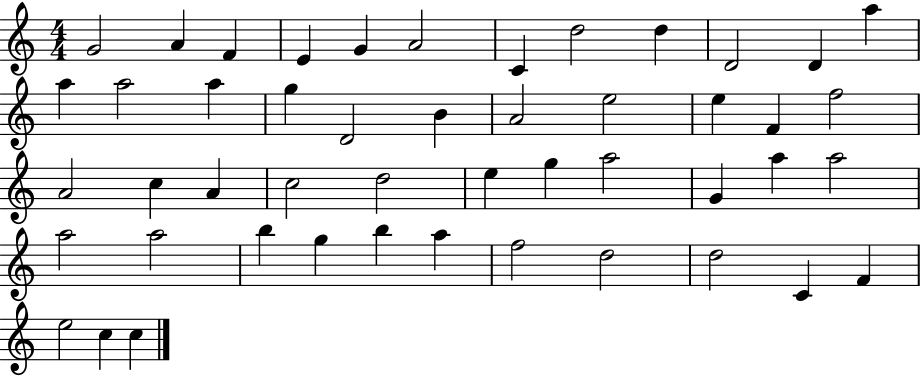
{
  \clef treble
  \numericTimeSignature
  \time 4/4
  \key c \major
  g'2 a'4 f'4 | e'4 g'4 a'2 | c'4 d''2 d''4 | d'2 d'4 a''4 | \break a''4 a''2 a''4 | g''4 d'2 b'4 | a'2 e''2 | e''4 f'4 f''2 | \break a'2 c''4 a'4 | c''2 d''2 | e''4 g''4 a''2 | g'4 a''4 a''2 | \break a''2 a''2 | b''4 g''4 b''4 a''4 | f''2 d''2 | d''2 c'4 f'4 | \break e''2 c''4 c''4 | \bar "|."
}